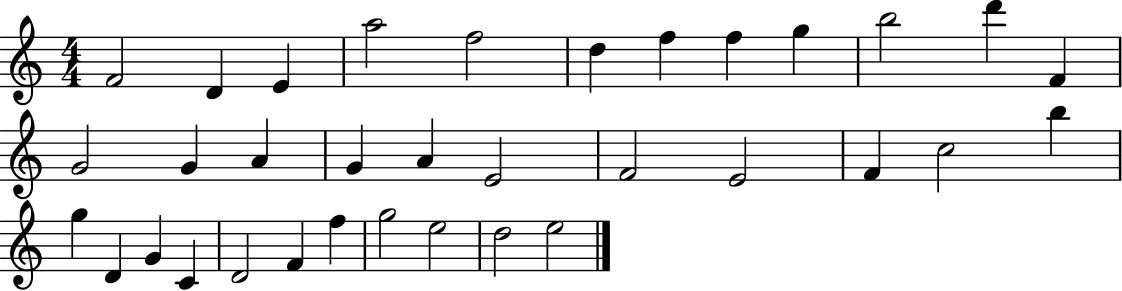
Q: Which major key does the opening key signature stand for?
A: C major